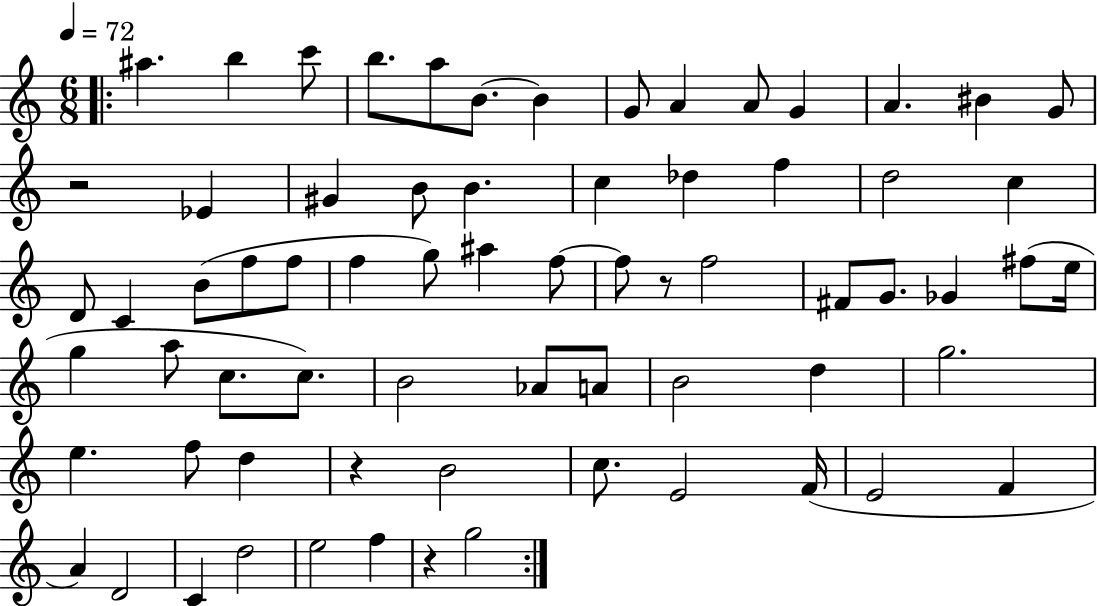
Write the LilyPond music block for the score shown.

{
  \clef treble
  \numericTimeSignature
  \time 6/8
  \key c \major
  \tempo 4 = 72
  \repeat volta 2 { \bar ".|:" ais''4. b''4 c'''8 | b''8. a''8 b'8.~ b'4 | g'8 a'4 a'8 g'4 | a'4. bis'4 g'8 | \break r2 ees'4 | gis'4 b'8 b'4. | c''4 des''4 f''4 | d''2 c''4 | \break d'8 c'4 b'8( f''8 f''8 | f''4 g''8) ais''4 f''8~ | f''8 r8 f''2 | fis'8 g'8. ges'4 fis''8( e''16 | \break g''4 a''8 c''8. c''8.) | b'2 aes'8 a'8 | b'2 d''4 | g''2. | \break e''4. f''8 d''4 | r4 b'2 | c''8. e'2 f'16( | e'2 f'4 | \break a'4) d'2 | c'4 d''2 | e''2 f''4 | r4 g''2 | \break }
}